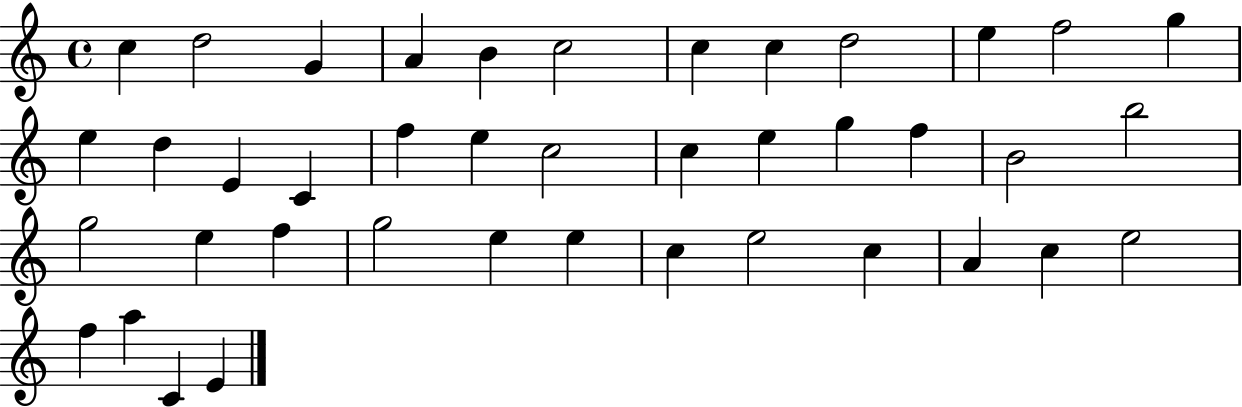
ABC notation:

X:1
T:
M:C
L:1/8
K:C
c2 d4 G2 | A2 B2 c4 | c2 c2 d4 | e2 f4 g2 |
e2 d2 E2 C2 | f2 e2 c4 | c2 e2 g2 f2 | B4 b4 |
g4 e2 f2 | g4 e2 e2 | c2 e4 c2 | A2 c2 e4 |
f2 a2 C2 E2 |]